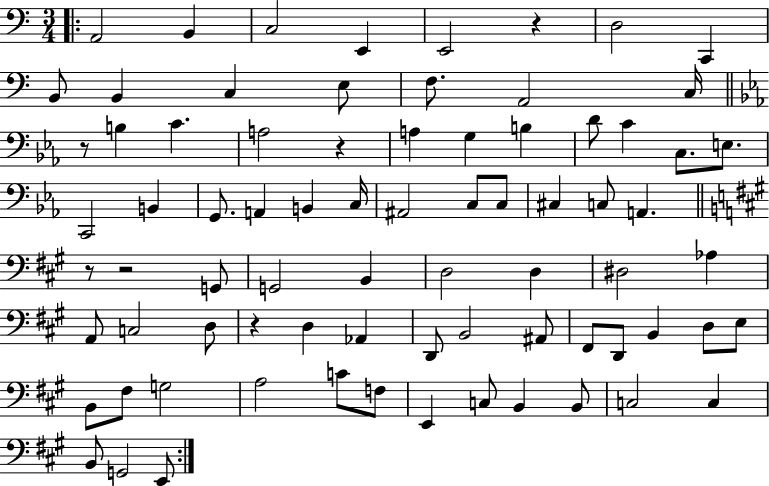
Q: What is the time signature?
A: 3/4